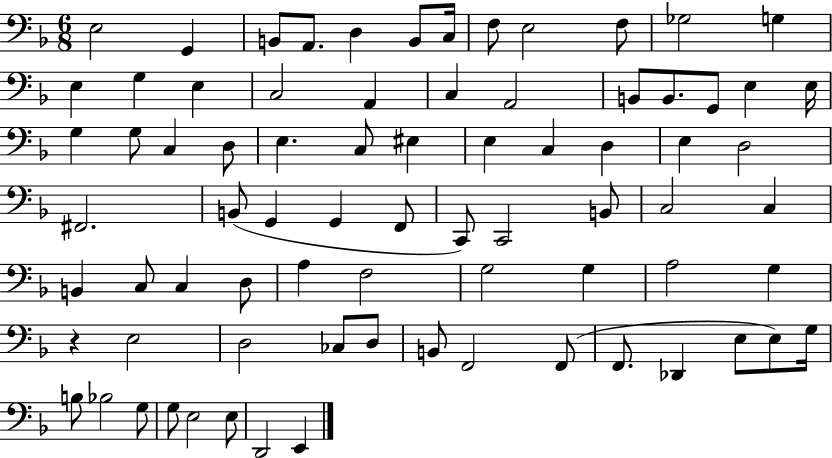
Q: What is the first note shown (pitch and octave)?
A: E3